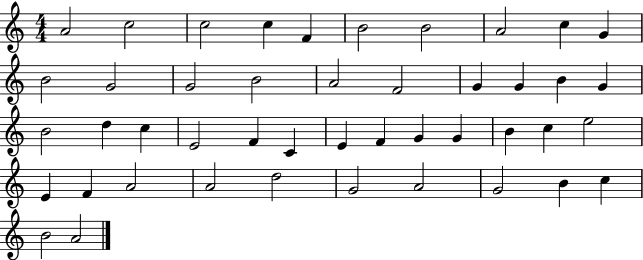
A4/h C5/h C5/h C5/q F4/q B4/h B4/h A4/h C5/q G4/q B4/h G4/h G4/h B4/h A4/h F4/h G4/q G4/q B4/q G4/q B4/h D5/q C5/q E4/h F4/q C4/q E4/q F4/q G4/q G4/q B4/q C5/q E5/h E4/q F4/q A4/h A4/h D5/h G4/h A4/h G4/h B4/q C5/q B4/h A4/h